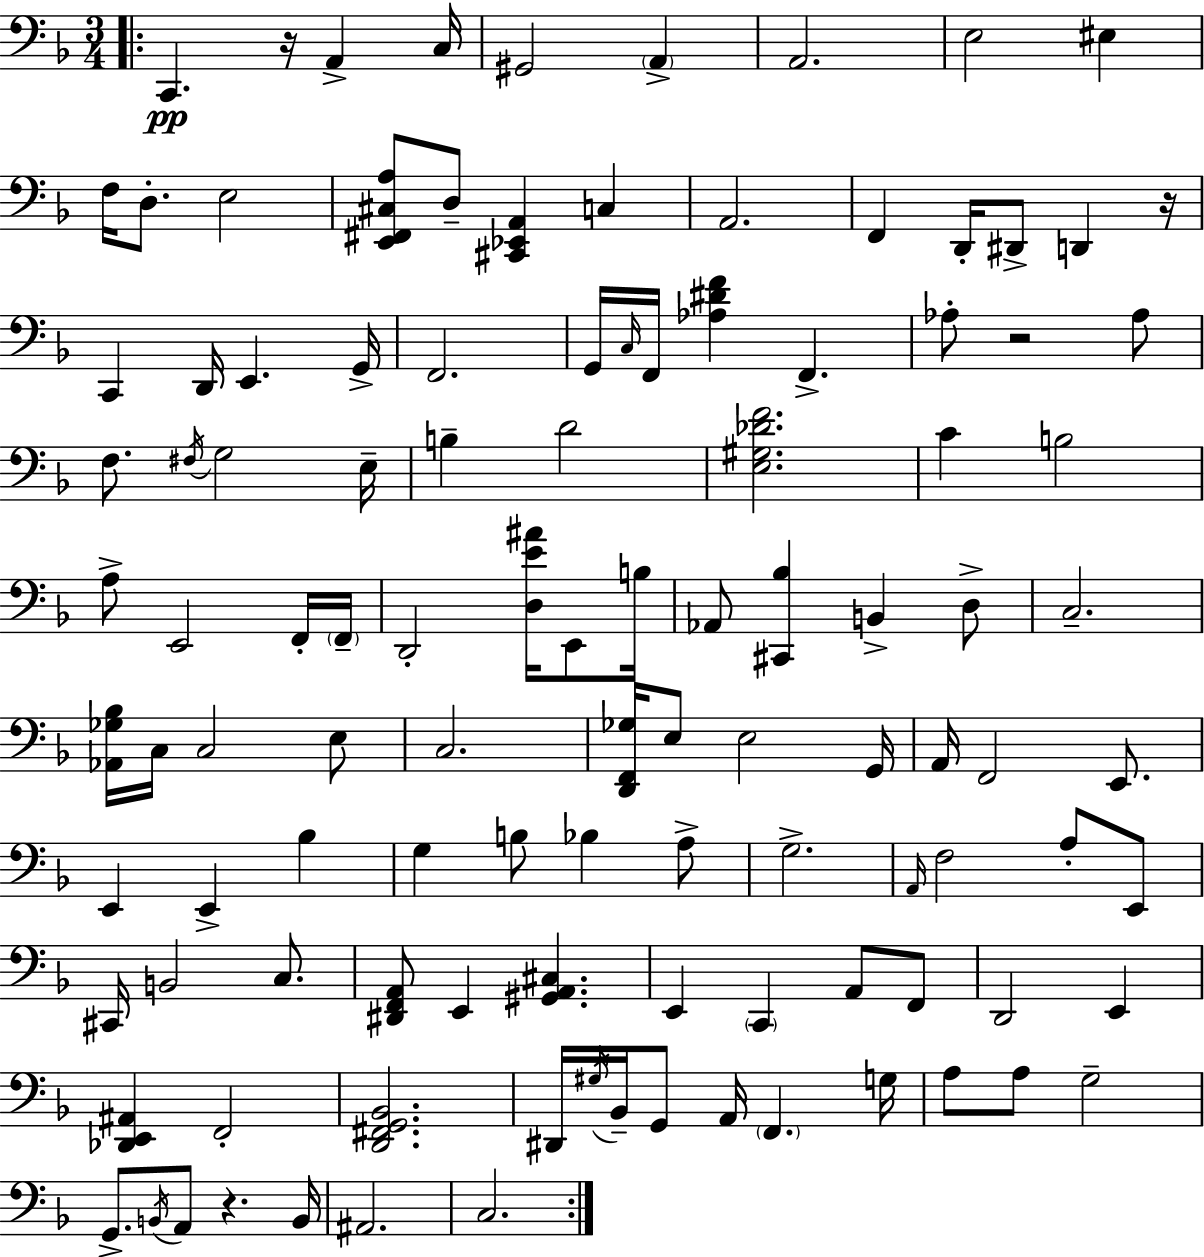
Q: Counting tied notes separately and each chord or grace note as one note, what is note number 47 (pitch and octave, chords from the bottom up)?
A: [D3,E4,A#4]